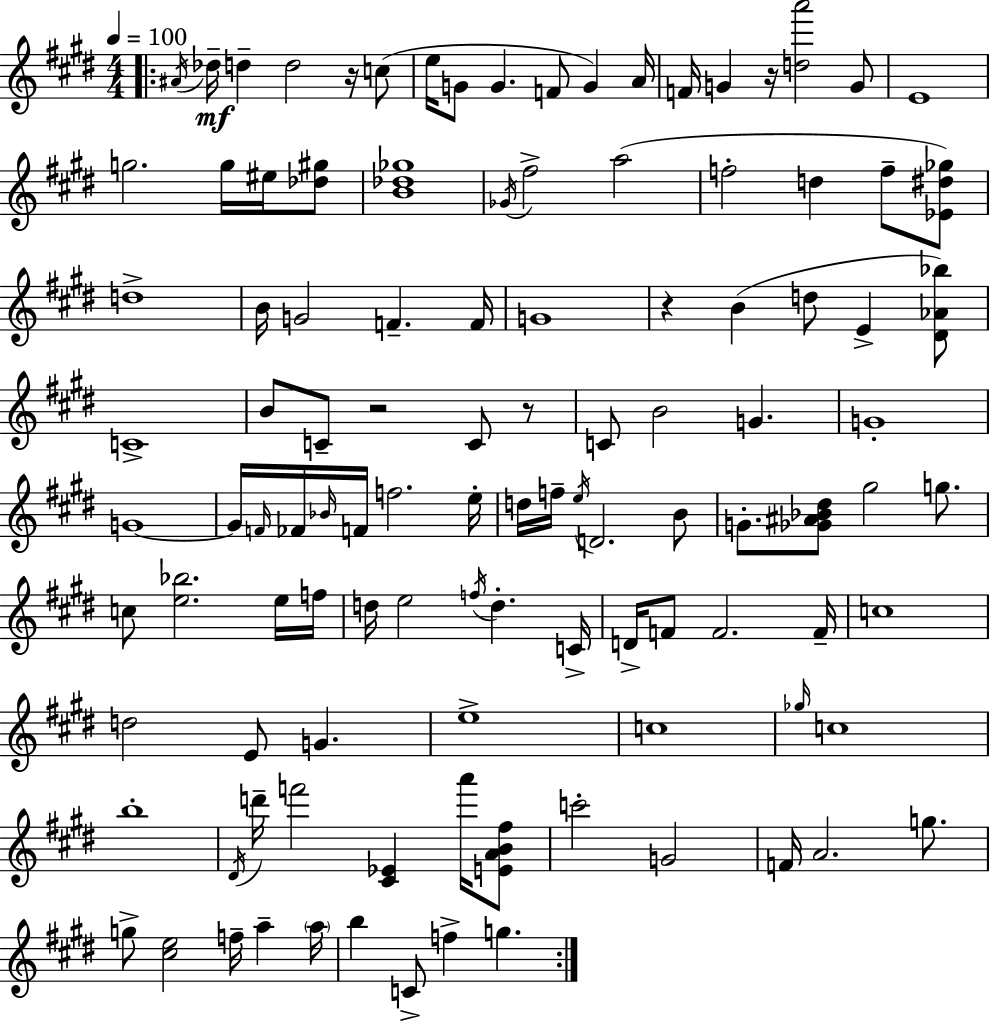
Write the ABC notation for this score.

X:1
T:
M:4/4
L:1/8
Q:1/4=100
K:E
|: {/^A/2} !mf!!tenuto!_d/2 !tenuto!=d2 =d4 z/2 (=c | e/2 =G =G3 =F =G2) A/2 | =F/2 =G2 z/2 [=da']4 =G | E8 |
=g6 =g/2 ^e/2 [_d^g] | [B_d_g]8 | {/_G/2} !accent!f4 (a4 | .=f4 =d2 !tenuto!=f [_E^d_g]) |
!accent!=d8 | B/2 =G4 !tenuto!=F3 =F/2 | =G8 | z2 (B2 =d !accent!E2 [^D_A_b]) |
!accent!=C8 | B !tenuto!=C z4 =C z | =C B4 =G3 | .=G8 |
=G8- | =G/2 {=F/2} _F/2 {_B/2} =F/2 =f6 .e/2 | =d/2 !tenuto!=f/2 {/e/2} =D6 B | .=G3/2 [_G^A_Bd] ^g4 =g3/2 |
=c [e_b]6 e/2 =f/2 | =d/2 e4 {/=f/2} .=d3 !accent!=C/2 | !accent!=D/2 =F =F6 !tenuto!=F/2 | =c8 |
=d4 E =G3 | !accent!e8 | =c8 | {_g/2} =c8 |
.b8 | {/D/2} !tenuto!=d'/2 =f'4 [C_E]2 a'/2 [=EAB^f] | .=c'4 =G4 | =F/2 A6 =g3/2 |
!accent!=g [ce]4 !tenuto!=f/2 !tenuto!a2 a/2 | b2 !accent!=C !accent!=f2 =g3 :|